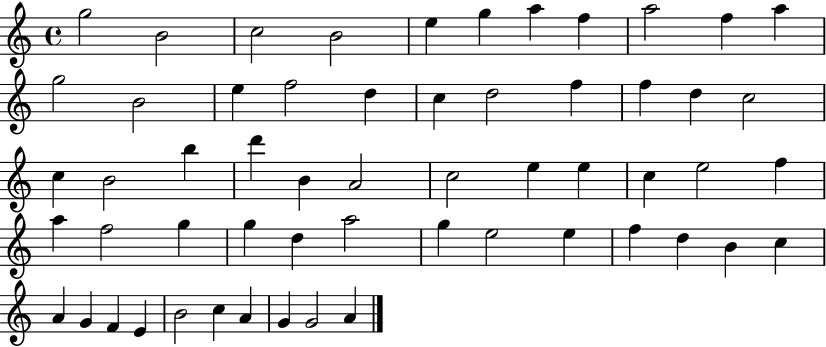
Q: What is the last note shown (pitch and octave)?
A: A4